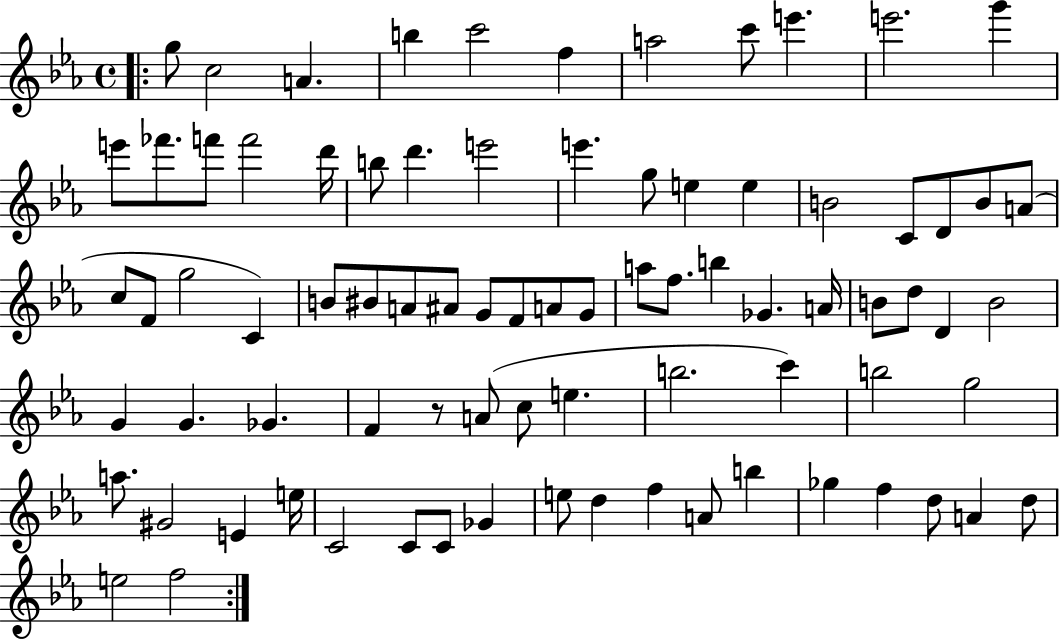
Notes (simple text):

G5/e C5/h A4/q. B5/q C6/h F5/q A5/h C6/e E6/q. E6/h. G6/q E6/e Fb6/e. F6/e F6/h D6/s B5/e D6/q. E6/h E6/q. G5/e E5/q E5/q B4/h C4/e D4/e B4/e A4/e C5/e F4/e G5/h C4/q B4/e B#4/e A4/e A#4/e G4/e F4/e A4/e G4/e A5/e F5/e. B5/q Gb4/q. A4/s B4/e D5/e D4/q B4/h G4/q G4/q. Gb4/q. F4/q R/e A4/e C5/e E5/q. B5/h. C6/q B5/h G5/h A5/e. G#4/h E4/q E5/s C4/h C4/e C4/e Gb4/q E5/e D5/q F5/q A4/e B5/q Gb5/q F5/q D5/e A4/q D5/e E5/h F5/h